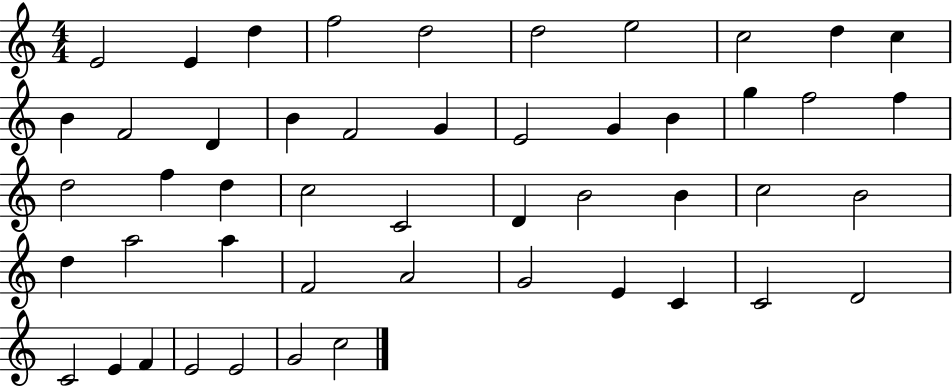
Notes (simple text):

E4/h E4/q D5/q F5/h D5/h D5/h E5/h C5/h D5/q C5/q B4/q F4/h D4/q B4/q F4/h G4/q E4/h G4/q B4/q G5/q F5/h F5/q D5/h F5/q D5/q C5/h C4/h D4/q B4/h B4/q C5/h B4/h D5/q A5/h A5/q F4/h A4/h G4/h E4/q C4/q C4/h D4/h C4/h E4/q F4/q E4/h E4/h G4/h C5/h